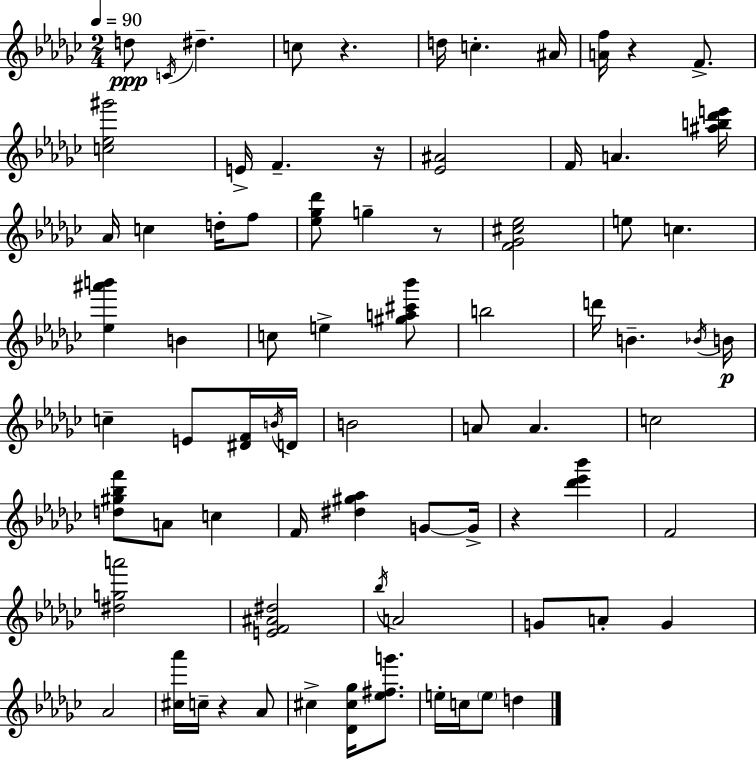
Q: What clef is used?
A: treble